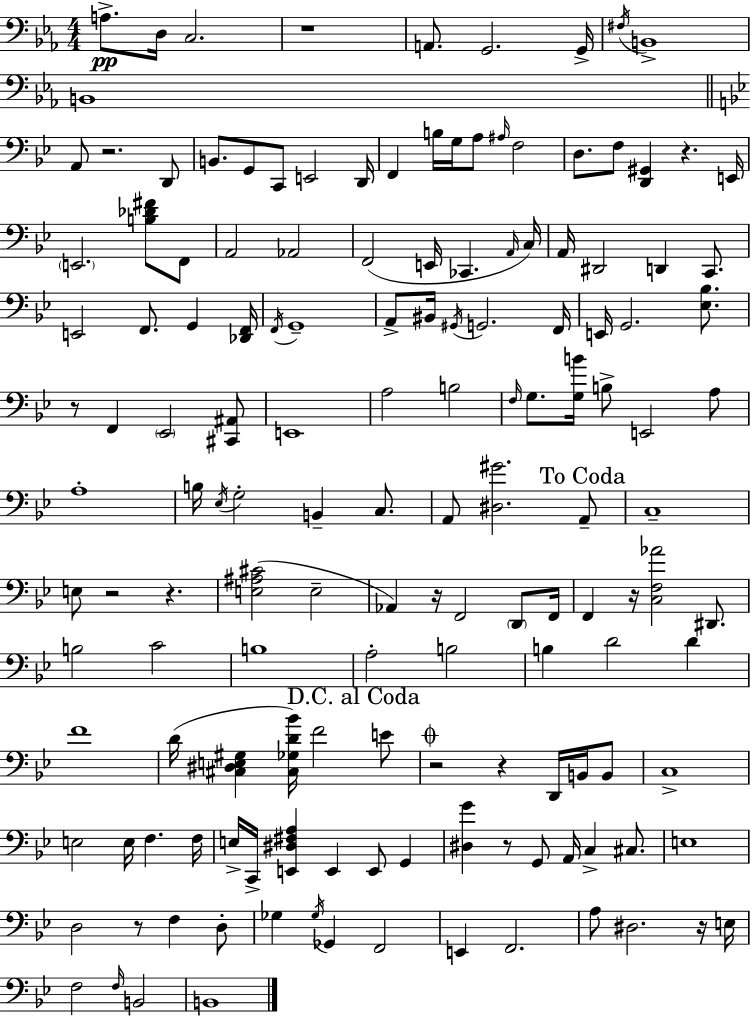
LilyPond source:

{
  \clef bass
  \numericTimeSignature
  \time 4/4
  \key c \minor
  a8.->\pp d16 c2. | r1 | a,8. g,2. g,16-> | \acciaccatura { fis16 } b,1-> | \break b,1 | \bar "||" \break \key g \minor a,8 r2. d,8 | b,8. g,8 c,8 e,2 d,16 | f,4 b16 g16 a8 \grace { ais16 } f2 | d8. f8 <d, gis,>4 r4. e,16 | \break \parenthesize e,2. <b des' fis'>8 f,8 | a,2 aes,2 | f,2( e,16 ces,4. \grace { a,16 } c16) | a,16 dis,2 d,4 c,8. | \break e,2 f,8. g,4 <des, f,>16 | \acciaccatura { f,16 } g,1-- | a,8-> bis,16 \acciaccatura { gis,16 } g,2. f,16 | e,16 g,2. <ees bes>8. | \break r8 f,4 \parenthesize ees,2 <cis, ais,>8 | e,1 | a2 b2 | \grace { f16 } g8. <g b'>16 b8-> e,2 a8 | \break a1-. | b16 \acciaccatura { ees16 } g2-. b,4-- c8. | a,8 <dis gis'>2. a,8-- | \once \override Score.RehearsalMark.break-visibility = #begin-of-line-invisible \once \override Score.RehearsalMark.self-alignment-X = #RIGHT \mark "To Coda" c1-- | \break e8 r2 r4. | <e ais cis'>2( e2-- | aes,4) r16 f,2 \parenthesize d,8 f,16 | f,4 r16 <c f aes'>2 dis,8. | \break b2 c'2 | b1 | a2-. b2 | b4 d'2 d'4 | \break f'1 | d'16( <cis dis e gis>4 <cis ges d' bes'>16) f'2 e'8 | \once \override Score.RehearsalMark.break-visibility = #begin-of-line-invisible \once \override Score.RehearsalMark.self-alignment-X = #RIGHT \mark "D.C. al Coda" <>^\markup { \musicglyph "scripts.coda" } r2 r4 d,16 b,16 b,8 | c1-> | \break e2 e16 f4. f16 | e16-> c,16-> <e, dis fis a>4 e,4 e,8 g,4 | <dis g'>4 r8 g,8 a,16 c4-> cis8. | e1 | \break d2 r8 f4 d8-. | ges4 \acciaccatura { ges16 } ges,4 f,2 | e,4 f,2. | a8 dis2. r16 e16 | \break f2 \grace { f16 } b,2 | b,1 | \bar "|."
}